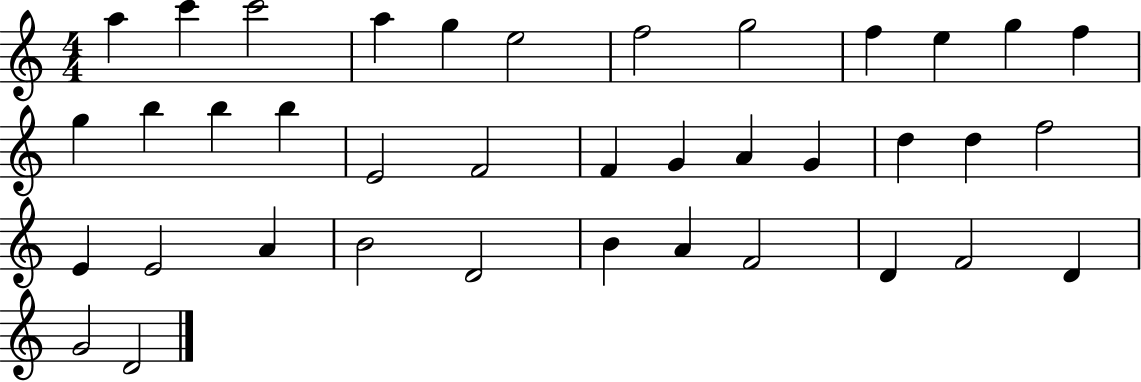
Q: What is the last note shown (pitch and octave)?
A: D4